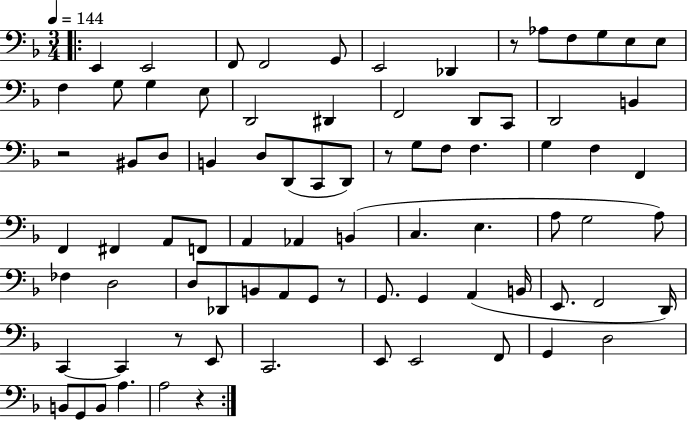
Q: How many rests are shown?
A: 6